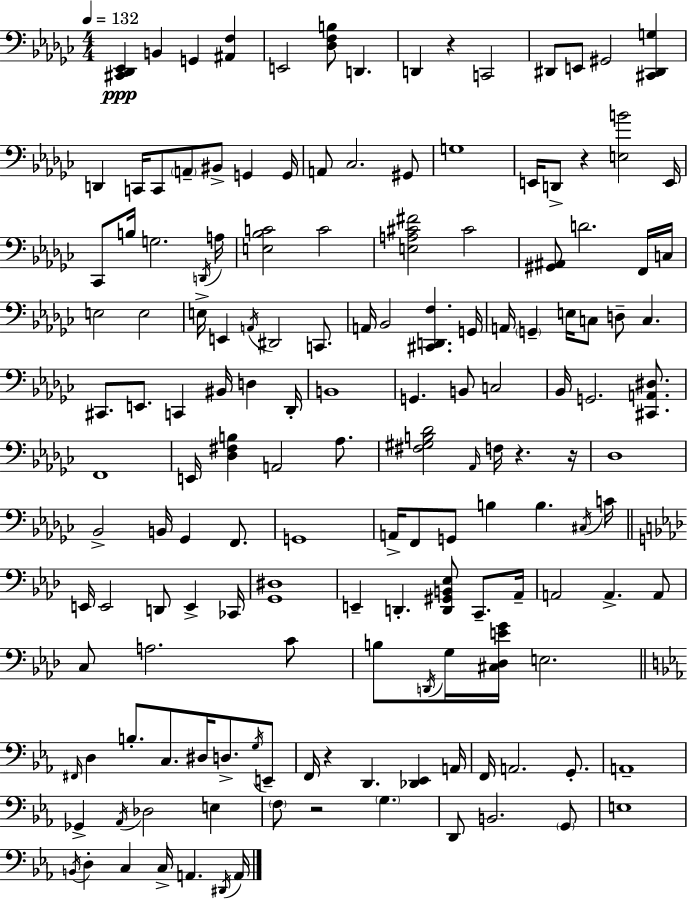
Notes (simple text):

[C#2,Db2,Eb2]/q B2/q G2/q [A#2,F3]/q E2/h [Db3,F3,B3]/e D2/q. D2/q R/q C2/h D#2/e E2/e G#2/h [C#2,D#2,G3]/q D2/q C2/s C2/e A2/e B#2/e G2/q G2/s A2/e Cb3/h. G#2/e G3/w E2/s D2/e R/q [E3,B4]/h E2/s Cb2/e B3/s G3/h. {D2/s} A3/s [E3,Bb3,C4]/h C4/h [E3,A3,C#4,F#4]/h C#4/h [G#2,A#2]/e D4/h. F2/s C3/s E3/h E3/h E3/s E2/q {A2/s} D#2/h C2/e. A2/s Bb2/h [C#2,D2,F3]/q. G2/s A2/s G2/q E3/s C3/e D3/e C3/q. C#2/e. E2/e. C2/q B#2/s D3/q Db2/s B2/w G2/q. B2/e C3/h Bb2/s G2/h. [C#2,A2,D#3]/e. F2/w E2/s [Db3,F#3,B3]/q A2/h Ab3/e. [F#3,G#3,B3,Db4]/h {Ab2/s} F3/s R/q. R/s Db3/w Bb2/h B2/s Gb2/q F2/e. G2/w A2/s F2/e G2/e B3/q B3/q. {C#3/s} C4/s E2/s E2/h D2/e E2/q Cb2/s [G2,D#3]/w E2/q D2/q. [D2,G#2,B2,Eb3]/e C2/e. Ab2/s A2/h A2/q. A2/e C3/e A3/h. C4/e B3/e {D2/s} G3/s [C#3,Db3,E4,G4]/s E3/h. {F#2/s} D3/q B3/e. C3/e. D#3/s D3/e. {G3/s} E2/e F2/s R/q D2/q. [Db2,Eb2]/q A2/s F2/s A2/h. G2/e. A2/w Gb2/q {Ab2/s} Db3/h E3/q F3/e R/h G3/q. D2/e B2/h. G2/e E3/w {B2/s} D3/q C3/q C3/s A2/q. {D#2/s} A2/s